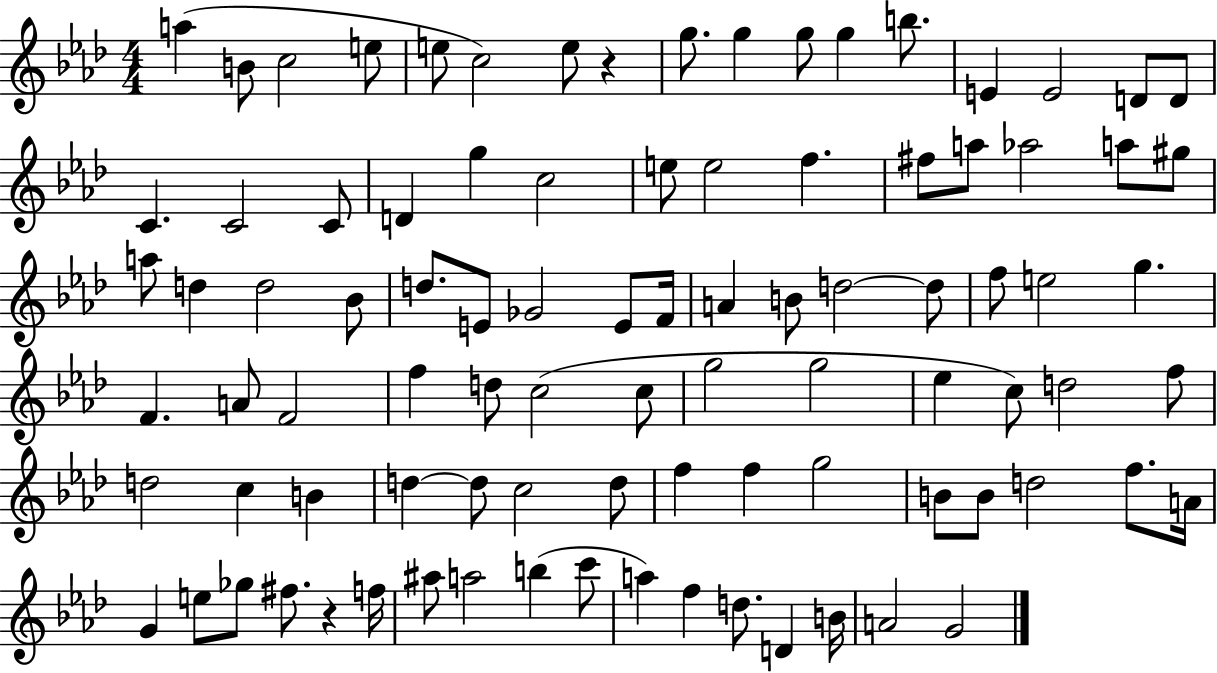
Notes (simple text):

A5/q B4/e C5/h E5/e E5/e C5/h E5/e R/q G5/e. G5/q G5/e G5/q B5/e. E4/q E4/h D4/e D4/e C4/q. C4/h C4/e D4/q G5/q C5/h E5/e E5/h F5/q. F#5/e A5/e Ab5/h A5/e G#5/e A5/e D5/q D5/h Bb4/e D5/e. E4/e Gb4/h E4/e F4/s A4/q B4/e D5/h D5/e F5/e E5/h G5/q. F4/q. A4/e F4/h F5/q D5/e C5/h C5/e G5/h G5/h Eb5/q C5/e D5/h F5/e D5/h C5/q B4/q D5/q D5/e C5/h D5/e F5/q F5/q G5/h B4/e B4/e D5/h F5/e. A4/s G4/q E5/e Gb5/e F#5/e. R/q F5/s A#5/e A5/h B5/q C6/e A5/q F5/q D5/e. D4/q B4/s A4/h G4/h